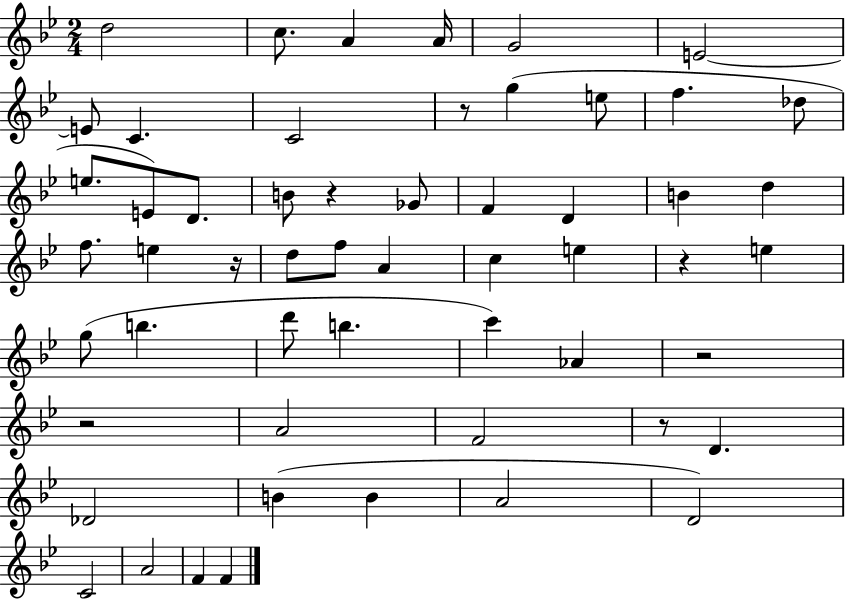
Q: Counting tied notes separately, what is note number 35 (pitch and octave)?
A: C6